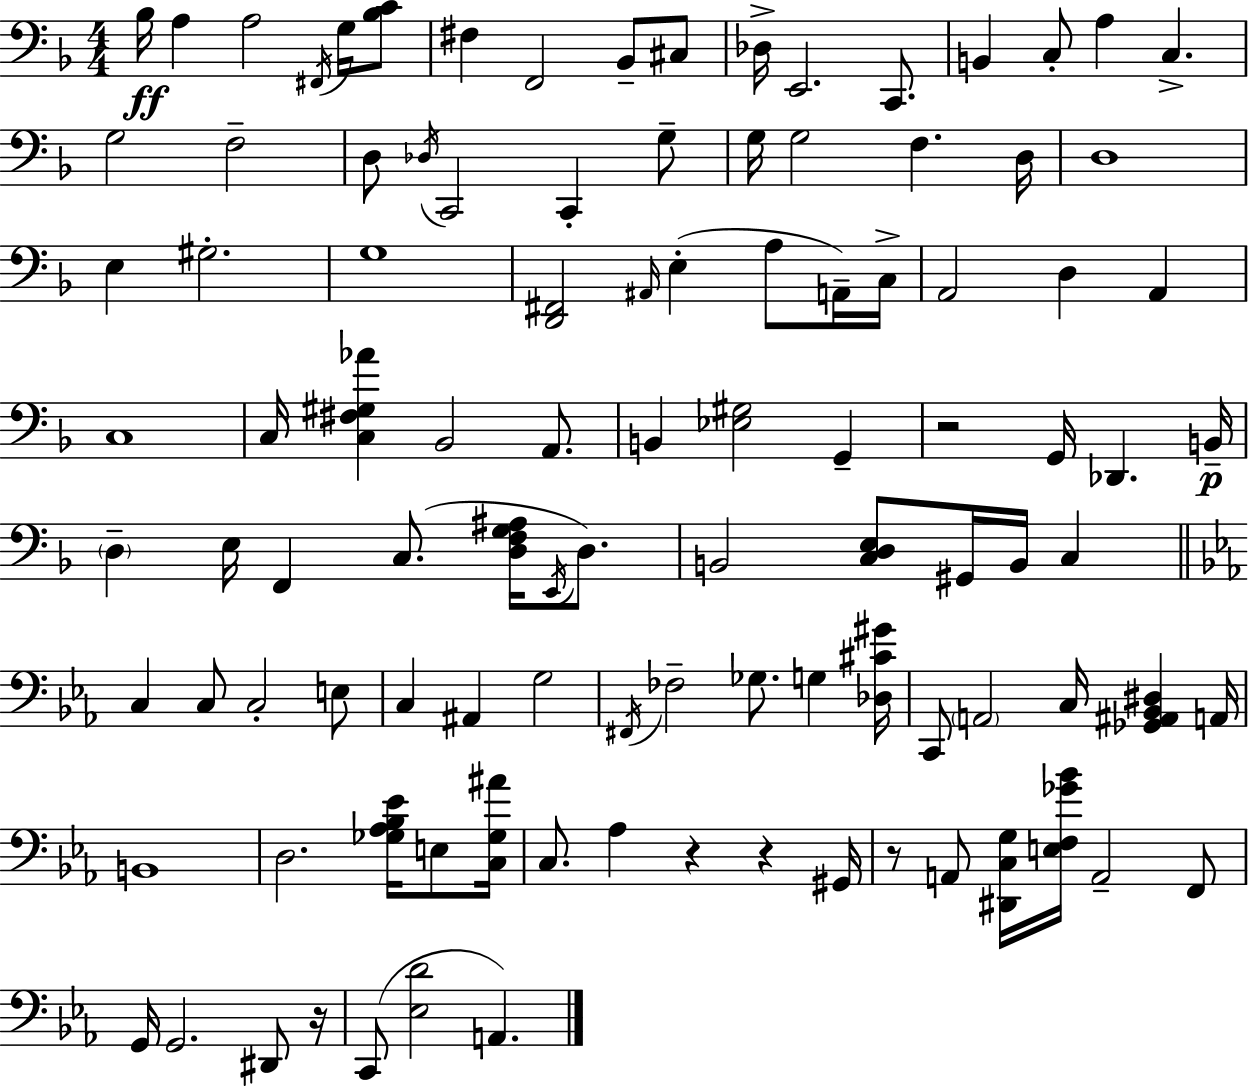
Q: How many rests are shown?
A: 5